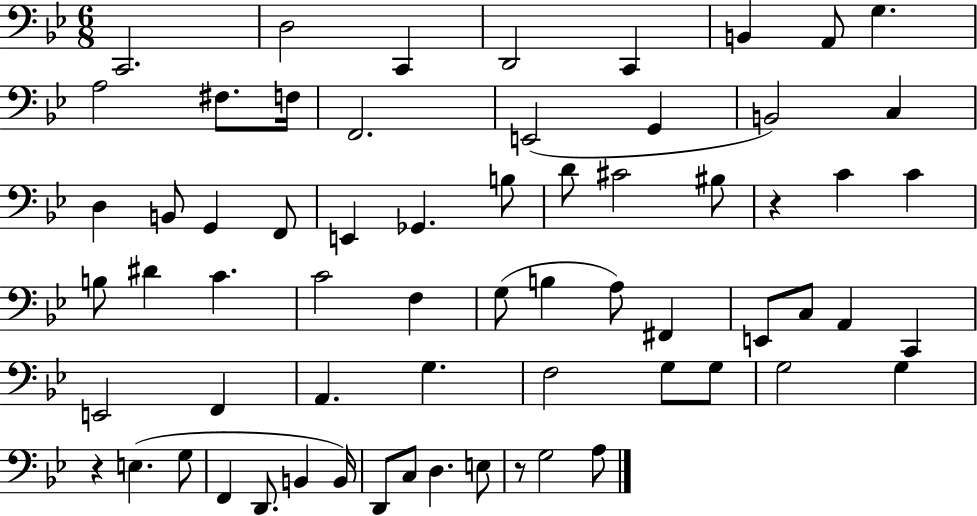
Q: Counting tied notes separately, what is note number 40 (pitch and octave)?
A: A2